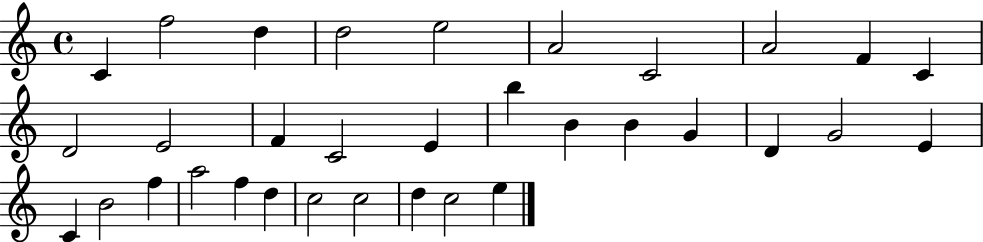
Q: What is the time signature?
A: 4/4